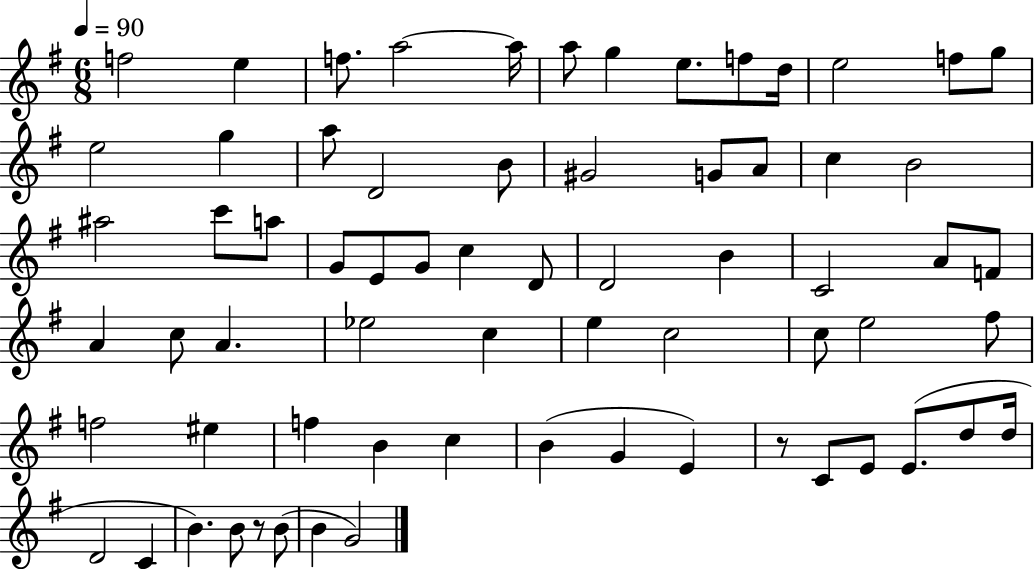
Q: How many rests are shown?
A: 2